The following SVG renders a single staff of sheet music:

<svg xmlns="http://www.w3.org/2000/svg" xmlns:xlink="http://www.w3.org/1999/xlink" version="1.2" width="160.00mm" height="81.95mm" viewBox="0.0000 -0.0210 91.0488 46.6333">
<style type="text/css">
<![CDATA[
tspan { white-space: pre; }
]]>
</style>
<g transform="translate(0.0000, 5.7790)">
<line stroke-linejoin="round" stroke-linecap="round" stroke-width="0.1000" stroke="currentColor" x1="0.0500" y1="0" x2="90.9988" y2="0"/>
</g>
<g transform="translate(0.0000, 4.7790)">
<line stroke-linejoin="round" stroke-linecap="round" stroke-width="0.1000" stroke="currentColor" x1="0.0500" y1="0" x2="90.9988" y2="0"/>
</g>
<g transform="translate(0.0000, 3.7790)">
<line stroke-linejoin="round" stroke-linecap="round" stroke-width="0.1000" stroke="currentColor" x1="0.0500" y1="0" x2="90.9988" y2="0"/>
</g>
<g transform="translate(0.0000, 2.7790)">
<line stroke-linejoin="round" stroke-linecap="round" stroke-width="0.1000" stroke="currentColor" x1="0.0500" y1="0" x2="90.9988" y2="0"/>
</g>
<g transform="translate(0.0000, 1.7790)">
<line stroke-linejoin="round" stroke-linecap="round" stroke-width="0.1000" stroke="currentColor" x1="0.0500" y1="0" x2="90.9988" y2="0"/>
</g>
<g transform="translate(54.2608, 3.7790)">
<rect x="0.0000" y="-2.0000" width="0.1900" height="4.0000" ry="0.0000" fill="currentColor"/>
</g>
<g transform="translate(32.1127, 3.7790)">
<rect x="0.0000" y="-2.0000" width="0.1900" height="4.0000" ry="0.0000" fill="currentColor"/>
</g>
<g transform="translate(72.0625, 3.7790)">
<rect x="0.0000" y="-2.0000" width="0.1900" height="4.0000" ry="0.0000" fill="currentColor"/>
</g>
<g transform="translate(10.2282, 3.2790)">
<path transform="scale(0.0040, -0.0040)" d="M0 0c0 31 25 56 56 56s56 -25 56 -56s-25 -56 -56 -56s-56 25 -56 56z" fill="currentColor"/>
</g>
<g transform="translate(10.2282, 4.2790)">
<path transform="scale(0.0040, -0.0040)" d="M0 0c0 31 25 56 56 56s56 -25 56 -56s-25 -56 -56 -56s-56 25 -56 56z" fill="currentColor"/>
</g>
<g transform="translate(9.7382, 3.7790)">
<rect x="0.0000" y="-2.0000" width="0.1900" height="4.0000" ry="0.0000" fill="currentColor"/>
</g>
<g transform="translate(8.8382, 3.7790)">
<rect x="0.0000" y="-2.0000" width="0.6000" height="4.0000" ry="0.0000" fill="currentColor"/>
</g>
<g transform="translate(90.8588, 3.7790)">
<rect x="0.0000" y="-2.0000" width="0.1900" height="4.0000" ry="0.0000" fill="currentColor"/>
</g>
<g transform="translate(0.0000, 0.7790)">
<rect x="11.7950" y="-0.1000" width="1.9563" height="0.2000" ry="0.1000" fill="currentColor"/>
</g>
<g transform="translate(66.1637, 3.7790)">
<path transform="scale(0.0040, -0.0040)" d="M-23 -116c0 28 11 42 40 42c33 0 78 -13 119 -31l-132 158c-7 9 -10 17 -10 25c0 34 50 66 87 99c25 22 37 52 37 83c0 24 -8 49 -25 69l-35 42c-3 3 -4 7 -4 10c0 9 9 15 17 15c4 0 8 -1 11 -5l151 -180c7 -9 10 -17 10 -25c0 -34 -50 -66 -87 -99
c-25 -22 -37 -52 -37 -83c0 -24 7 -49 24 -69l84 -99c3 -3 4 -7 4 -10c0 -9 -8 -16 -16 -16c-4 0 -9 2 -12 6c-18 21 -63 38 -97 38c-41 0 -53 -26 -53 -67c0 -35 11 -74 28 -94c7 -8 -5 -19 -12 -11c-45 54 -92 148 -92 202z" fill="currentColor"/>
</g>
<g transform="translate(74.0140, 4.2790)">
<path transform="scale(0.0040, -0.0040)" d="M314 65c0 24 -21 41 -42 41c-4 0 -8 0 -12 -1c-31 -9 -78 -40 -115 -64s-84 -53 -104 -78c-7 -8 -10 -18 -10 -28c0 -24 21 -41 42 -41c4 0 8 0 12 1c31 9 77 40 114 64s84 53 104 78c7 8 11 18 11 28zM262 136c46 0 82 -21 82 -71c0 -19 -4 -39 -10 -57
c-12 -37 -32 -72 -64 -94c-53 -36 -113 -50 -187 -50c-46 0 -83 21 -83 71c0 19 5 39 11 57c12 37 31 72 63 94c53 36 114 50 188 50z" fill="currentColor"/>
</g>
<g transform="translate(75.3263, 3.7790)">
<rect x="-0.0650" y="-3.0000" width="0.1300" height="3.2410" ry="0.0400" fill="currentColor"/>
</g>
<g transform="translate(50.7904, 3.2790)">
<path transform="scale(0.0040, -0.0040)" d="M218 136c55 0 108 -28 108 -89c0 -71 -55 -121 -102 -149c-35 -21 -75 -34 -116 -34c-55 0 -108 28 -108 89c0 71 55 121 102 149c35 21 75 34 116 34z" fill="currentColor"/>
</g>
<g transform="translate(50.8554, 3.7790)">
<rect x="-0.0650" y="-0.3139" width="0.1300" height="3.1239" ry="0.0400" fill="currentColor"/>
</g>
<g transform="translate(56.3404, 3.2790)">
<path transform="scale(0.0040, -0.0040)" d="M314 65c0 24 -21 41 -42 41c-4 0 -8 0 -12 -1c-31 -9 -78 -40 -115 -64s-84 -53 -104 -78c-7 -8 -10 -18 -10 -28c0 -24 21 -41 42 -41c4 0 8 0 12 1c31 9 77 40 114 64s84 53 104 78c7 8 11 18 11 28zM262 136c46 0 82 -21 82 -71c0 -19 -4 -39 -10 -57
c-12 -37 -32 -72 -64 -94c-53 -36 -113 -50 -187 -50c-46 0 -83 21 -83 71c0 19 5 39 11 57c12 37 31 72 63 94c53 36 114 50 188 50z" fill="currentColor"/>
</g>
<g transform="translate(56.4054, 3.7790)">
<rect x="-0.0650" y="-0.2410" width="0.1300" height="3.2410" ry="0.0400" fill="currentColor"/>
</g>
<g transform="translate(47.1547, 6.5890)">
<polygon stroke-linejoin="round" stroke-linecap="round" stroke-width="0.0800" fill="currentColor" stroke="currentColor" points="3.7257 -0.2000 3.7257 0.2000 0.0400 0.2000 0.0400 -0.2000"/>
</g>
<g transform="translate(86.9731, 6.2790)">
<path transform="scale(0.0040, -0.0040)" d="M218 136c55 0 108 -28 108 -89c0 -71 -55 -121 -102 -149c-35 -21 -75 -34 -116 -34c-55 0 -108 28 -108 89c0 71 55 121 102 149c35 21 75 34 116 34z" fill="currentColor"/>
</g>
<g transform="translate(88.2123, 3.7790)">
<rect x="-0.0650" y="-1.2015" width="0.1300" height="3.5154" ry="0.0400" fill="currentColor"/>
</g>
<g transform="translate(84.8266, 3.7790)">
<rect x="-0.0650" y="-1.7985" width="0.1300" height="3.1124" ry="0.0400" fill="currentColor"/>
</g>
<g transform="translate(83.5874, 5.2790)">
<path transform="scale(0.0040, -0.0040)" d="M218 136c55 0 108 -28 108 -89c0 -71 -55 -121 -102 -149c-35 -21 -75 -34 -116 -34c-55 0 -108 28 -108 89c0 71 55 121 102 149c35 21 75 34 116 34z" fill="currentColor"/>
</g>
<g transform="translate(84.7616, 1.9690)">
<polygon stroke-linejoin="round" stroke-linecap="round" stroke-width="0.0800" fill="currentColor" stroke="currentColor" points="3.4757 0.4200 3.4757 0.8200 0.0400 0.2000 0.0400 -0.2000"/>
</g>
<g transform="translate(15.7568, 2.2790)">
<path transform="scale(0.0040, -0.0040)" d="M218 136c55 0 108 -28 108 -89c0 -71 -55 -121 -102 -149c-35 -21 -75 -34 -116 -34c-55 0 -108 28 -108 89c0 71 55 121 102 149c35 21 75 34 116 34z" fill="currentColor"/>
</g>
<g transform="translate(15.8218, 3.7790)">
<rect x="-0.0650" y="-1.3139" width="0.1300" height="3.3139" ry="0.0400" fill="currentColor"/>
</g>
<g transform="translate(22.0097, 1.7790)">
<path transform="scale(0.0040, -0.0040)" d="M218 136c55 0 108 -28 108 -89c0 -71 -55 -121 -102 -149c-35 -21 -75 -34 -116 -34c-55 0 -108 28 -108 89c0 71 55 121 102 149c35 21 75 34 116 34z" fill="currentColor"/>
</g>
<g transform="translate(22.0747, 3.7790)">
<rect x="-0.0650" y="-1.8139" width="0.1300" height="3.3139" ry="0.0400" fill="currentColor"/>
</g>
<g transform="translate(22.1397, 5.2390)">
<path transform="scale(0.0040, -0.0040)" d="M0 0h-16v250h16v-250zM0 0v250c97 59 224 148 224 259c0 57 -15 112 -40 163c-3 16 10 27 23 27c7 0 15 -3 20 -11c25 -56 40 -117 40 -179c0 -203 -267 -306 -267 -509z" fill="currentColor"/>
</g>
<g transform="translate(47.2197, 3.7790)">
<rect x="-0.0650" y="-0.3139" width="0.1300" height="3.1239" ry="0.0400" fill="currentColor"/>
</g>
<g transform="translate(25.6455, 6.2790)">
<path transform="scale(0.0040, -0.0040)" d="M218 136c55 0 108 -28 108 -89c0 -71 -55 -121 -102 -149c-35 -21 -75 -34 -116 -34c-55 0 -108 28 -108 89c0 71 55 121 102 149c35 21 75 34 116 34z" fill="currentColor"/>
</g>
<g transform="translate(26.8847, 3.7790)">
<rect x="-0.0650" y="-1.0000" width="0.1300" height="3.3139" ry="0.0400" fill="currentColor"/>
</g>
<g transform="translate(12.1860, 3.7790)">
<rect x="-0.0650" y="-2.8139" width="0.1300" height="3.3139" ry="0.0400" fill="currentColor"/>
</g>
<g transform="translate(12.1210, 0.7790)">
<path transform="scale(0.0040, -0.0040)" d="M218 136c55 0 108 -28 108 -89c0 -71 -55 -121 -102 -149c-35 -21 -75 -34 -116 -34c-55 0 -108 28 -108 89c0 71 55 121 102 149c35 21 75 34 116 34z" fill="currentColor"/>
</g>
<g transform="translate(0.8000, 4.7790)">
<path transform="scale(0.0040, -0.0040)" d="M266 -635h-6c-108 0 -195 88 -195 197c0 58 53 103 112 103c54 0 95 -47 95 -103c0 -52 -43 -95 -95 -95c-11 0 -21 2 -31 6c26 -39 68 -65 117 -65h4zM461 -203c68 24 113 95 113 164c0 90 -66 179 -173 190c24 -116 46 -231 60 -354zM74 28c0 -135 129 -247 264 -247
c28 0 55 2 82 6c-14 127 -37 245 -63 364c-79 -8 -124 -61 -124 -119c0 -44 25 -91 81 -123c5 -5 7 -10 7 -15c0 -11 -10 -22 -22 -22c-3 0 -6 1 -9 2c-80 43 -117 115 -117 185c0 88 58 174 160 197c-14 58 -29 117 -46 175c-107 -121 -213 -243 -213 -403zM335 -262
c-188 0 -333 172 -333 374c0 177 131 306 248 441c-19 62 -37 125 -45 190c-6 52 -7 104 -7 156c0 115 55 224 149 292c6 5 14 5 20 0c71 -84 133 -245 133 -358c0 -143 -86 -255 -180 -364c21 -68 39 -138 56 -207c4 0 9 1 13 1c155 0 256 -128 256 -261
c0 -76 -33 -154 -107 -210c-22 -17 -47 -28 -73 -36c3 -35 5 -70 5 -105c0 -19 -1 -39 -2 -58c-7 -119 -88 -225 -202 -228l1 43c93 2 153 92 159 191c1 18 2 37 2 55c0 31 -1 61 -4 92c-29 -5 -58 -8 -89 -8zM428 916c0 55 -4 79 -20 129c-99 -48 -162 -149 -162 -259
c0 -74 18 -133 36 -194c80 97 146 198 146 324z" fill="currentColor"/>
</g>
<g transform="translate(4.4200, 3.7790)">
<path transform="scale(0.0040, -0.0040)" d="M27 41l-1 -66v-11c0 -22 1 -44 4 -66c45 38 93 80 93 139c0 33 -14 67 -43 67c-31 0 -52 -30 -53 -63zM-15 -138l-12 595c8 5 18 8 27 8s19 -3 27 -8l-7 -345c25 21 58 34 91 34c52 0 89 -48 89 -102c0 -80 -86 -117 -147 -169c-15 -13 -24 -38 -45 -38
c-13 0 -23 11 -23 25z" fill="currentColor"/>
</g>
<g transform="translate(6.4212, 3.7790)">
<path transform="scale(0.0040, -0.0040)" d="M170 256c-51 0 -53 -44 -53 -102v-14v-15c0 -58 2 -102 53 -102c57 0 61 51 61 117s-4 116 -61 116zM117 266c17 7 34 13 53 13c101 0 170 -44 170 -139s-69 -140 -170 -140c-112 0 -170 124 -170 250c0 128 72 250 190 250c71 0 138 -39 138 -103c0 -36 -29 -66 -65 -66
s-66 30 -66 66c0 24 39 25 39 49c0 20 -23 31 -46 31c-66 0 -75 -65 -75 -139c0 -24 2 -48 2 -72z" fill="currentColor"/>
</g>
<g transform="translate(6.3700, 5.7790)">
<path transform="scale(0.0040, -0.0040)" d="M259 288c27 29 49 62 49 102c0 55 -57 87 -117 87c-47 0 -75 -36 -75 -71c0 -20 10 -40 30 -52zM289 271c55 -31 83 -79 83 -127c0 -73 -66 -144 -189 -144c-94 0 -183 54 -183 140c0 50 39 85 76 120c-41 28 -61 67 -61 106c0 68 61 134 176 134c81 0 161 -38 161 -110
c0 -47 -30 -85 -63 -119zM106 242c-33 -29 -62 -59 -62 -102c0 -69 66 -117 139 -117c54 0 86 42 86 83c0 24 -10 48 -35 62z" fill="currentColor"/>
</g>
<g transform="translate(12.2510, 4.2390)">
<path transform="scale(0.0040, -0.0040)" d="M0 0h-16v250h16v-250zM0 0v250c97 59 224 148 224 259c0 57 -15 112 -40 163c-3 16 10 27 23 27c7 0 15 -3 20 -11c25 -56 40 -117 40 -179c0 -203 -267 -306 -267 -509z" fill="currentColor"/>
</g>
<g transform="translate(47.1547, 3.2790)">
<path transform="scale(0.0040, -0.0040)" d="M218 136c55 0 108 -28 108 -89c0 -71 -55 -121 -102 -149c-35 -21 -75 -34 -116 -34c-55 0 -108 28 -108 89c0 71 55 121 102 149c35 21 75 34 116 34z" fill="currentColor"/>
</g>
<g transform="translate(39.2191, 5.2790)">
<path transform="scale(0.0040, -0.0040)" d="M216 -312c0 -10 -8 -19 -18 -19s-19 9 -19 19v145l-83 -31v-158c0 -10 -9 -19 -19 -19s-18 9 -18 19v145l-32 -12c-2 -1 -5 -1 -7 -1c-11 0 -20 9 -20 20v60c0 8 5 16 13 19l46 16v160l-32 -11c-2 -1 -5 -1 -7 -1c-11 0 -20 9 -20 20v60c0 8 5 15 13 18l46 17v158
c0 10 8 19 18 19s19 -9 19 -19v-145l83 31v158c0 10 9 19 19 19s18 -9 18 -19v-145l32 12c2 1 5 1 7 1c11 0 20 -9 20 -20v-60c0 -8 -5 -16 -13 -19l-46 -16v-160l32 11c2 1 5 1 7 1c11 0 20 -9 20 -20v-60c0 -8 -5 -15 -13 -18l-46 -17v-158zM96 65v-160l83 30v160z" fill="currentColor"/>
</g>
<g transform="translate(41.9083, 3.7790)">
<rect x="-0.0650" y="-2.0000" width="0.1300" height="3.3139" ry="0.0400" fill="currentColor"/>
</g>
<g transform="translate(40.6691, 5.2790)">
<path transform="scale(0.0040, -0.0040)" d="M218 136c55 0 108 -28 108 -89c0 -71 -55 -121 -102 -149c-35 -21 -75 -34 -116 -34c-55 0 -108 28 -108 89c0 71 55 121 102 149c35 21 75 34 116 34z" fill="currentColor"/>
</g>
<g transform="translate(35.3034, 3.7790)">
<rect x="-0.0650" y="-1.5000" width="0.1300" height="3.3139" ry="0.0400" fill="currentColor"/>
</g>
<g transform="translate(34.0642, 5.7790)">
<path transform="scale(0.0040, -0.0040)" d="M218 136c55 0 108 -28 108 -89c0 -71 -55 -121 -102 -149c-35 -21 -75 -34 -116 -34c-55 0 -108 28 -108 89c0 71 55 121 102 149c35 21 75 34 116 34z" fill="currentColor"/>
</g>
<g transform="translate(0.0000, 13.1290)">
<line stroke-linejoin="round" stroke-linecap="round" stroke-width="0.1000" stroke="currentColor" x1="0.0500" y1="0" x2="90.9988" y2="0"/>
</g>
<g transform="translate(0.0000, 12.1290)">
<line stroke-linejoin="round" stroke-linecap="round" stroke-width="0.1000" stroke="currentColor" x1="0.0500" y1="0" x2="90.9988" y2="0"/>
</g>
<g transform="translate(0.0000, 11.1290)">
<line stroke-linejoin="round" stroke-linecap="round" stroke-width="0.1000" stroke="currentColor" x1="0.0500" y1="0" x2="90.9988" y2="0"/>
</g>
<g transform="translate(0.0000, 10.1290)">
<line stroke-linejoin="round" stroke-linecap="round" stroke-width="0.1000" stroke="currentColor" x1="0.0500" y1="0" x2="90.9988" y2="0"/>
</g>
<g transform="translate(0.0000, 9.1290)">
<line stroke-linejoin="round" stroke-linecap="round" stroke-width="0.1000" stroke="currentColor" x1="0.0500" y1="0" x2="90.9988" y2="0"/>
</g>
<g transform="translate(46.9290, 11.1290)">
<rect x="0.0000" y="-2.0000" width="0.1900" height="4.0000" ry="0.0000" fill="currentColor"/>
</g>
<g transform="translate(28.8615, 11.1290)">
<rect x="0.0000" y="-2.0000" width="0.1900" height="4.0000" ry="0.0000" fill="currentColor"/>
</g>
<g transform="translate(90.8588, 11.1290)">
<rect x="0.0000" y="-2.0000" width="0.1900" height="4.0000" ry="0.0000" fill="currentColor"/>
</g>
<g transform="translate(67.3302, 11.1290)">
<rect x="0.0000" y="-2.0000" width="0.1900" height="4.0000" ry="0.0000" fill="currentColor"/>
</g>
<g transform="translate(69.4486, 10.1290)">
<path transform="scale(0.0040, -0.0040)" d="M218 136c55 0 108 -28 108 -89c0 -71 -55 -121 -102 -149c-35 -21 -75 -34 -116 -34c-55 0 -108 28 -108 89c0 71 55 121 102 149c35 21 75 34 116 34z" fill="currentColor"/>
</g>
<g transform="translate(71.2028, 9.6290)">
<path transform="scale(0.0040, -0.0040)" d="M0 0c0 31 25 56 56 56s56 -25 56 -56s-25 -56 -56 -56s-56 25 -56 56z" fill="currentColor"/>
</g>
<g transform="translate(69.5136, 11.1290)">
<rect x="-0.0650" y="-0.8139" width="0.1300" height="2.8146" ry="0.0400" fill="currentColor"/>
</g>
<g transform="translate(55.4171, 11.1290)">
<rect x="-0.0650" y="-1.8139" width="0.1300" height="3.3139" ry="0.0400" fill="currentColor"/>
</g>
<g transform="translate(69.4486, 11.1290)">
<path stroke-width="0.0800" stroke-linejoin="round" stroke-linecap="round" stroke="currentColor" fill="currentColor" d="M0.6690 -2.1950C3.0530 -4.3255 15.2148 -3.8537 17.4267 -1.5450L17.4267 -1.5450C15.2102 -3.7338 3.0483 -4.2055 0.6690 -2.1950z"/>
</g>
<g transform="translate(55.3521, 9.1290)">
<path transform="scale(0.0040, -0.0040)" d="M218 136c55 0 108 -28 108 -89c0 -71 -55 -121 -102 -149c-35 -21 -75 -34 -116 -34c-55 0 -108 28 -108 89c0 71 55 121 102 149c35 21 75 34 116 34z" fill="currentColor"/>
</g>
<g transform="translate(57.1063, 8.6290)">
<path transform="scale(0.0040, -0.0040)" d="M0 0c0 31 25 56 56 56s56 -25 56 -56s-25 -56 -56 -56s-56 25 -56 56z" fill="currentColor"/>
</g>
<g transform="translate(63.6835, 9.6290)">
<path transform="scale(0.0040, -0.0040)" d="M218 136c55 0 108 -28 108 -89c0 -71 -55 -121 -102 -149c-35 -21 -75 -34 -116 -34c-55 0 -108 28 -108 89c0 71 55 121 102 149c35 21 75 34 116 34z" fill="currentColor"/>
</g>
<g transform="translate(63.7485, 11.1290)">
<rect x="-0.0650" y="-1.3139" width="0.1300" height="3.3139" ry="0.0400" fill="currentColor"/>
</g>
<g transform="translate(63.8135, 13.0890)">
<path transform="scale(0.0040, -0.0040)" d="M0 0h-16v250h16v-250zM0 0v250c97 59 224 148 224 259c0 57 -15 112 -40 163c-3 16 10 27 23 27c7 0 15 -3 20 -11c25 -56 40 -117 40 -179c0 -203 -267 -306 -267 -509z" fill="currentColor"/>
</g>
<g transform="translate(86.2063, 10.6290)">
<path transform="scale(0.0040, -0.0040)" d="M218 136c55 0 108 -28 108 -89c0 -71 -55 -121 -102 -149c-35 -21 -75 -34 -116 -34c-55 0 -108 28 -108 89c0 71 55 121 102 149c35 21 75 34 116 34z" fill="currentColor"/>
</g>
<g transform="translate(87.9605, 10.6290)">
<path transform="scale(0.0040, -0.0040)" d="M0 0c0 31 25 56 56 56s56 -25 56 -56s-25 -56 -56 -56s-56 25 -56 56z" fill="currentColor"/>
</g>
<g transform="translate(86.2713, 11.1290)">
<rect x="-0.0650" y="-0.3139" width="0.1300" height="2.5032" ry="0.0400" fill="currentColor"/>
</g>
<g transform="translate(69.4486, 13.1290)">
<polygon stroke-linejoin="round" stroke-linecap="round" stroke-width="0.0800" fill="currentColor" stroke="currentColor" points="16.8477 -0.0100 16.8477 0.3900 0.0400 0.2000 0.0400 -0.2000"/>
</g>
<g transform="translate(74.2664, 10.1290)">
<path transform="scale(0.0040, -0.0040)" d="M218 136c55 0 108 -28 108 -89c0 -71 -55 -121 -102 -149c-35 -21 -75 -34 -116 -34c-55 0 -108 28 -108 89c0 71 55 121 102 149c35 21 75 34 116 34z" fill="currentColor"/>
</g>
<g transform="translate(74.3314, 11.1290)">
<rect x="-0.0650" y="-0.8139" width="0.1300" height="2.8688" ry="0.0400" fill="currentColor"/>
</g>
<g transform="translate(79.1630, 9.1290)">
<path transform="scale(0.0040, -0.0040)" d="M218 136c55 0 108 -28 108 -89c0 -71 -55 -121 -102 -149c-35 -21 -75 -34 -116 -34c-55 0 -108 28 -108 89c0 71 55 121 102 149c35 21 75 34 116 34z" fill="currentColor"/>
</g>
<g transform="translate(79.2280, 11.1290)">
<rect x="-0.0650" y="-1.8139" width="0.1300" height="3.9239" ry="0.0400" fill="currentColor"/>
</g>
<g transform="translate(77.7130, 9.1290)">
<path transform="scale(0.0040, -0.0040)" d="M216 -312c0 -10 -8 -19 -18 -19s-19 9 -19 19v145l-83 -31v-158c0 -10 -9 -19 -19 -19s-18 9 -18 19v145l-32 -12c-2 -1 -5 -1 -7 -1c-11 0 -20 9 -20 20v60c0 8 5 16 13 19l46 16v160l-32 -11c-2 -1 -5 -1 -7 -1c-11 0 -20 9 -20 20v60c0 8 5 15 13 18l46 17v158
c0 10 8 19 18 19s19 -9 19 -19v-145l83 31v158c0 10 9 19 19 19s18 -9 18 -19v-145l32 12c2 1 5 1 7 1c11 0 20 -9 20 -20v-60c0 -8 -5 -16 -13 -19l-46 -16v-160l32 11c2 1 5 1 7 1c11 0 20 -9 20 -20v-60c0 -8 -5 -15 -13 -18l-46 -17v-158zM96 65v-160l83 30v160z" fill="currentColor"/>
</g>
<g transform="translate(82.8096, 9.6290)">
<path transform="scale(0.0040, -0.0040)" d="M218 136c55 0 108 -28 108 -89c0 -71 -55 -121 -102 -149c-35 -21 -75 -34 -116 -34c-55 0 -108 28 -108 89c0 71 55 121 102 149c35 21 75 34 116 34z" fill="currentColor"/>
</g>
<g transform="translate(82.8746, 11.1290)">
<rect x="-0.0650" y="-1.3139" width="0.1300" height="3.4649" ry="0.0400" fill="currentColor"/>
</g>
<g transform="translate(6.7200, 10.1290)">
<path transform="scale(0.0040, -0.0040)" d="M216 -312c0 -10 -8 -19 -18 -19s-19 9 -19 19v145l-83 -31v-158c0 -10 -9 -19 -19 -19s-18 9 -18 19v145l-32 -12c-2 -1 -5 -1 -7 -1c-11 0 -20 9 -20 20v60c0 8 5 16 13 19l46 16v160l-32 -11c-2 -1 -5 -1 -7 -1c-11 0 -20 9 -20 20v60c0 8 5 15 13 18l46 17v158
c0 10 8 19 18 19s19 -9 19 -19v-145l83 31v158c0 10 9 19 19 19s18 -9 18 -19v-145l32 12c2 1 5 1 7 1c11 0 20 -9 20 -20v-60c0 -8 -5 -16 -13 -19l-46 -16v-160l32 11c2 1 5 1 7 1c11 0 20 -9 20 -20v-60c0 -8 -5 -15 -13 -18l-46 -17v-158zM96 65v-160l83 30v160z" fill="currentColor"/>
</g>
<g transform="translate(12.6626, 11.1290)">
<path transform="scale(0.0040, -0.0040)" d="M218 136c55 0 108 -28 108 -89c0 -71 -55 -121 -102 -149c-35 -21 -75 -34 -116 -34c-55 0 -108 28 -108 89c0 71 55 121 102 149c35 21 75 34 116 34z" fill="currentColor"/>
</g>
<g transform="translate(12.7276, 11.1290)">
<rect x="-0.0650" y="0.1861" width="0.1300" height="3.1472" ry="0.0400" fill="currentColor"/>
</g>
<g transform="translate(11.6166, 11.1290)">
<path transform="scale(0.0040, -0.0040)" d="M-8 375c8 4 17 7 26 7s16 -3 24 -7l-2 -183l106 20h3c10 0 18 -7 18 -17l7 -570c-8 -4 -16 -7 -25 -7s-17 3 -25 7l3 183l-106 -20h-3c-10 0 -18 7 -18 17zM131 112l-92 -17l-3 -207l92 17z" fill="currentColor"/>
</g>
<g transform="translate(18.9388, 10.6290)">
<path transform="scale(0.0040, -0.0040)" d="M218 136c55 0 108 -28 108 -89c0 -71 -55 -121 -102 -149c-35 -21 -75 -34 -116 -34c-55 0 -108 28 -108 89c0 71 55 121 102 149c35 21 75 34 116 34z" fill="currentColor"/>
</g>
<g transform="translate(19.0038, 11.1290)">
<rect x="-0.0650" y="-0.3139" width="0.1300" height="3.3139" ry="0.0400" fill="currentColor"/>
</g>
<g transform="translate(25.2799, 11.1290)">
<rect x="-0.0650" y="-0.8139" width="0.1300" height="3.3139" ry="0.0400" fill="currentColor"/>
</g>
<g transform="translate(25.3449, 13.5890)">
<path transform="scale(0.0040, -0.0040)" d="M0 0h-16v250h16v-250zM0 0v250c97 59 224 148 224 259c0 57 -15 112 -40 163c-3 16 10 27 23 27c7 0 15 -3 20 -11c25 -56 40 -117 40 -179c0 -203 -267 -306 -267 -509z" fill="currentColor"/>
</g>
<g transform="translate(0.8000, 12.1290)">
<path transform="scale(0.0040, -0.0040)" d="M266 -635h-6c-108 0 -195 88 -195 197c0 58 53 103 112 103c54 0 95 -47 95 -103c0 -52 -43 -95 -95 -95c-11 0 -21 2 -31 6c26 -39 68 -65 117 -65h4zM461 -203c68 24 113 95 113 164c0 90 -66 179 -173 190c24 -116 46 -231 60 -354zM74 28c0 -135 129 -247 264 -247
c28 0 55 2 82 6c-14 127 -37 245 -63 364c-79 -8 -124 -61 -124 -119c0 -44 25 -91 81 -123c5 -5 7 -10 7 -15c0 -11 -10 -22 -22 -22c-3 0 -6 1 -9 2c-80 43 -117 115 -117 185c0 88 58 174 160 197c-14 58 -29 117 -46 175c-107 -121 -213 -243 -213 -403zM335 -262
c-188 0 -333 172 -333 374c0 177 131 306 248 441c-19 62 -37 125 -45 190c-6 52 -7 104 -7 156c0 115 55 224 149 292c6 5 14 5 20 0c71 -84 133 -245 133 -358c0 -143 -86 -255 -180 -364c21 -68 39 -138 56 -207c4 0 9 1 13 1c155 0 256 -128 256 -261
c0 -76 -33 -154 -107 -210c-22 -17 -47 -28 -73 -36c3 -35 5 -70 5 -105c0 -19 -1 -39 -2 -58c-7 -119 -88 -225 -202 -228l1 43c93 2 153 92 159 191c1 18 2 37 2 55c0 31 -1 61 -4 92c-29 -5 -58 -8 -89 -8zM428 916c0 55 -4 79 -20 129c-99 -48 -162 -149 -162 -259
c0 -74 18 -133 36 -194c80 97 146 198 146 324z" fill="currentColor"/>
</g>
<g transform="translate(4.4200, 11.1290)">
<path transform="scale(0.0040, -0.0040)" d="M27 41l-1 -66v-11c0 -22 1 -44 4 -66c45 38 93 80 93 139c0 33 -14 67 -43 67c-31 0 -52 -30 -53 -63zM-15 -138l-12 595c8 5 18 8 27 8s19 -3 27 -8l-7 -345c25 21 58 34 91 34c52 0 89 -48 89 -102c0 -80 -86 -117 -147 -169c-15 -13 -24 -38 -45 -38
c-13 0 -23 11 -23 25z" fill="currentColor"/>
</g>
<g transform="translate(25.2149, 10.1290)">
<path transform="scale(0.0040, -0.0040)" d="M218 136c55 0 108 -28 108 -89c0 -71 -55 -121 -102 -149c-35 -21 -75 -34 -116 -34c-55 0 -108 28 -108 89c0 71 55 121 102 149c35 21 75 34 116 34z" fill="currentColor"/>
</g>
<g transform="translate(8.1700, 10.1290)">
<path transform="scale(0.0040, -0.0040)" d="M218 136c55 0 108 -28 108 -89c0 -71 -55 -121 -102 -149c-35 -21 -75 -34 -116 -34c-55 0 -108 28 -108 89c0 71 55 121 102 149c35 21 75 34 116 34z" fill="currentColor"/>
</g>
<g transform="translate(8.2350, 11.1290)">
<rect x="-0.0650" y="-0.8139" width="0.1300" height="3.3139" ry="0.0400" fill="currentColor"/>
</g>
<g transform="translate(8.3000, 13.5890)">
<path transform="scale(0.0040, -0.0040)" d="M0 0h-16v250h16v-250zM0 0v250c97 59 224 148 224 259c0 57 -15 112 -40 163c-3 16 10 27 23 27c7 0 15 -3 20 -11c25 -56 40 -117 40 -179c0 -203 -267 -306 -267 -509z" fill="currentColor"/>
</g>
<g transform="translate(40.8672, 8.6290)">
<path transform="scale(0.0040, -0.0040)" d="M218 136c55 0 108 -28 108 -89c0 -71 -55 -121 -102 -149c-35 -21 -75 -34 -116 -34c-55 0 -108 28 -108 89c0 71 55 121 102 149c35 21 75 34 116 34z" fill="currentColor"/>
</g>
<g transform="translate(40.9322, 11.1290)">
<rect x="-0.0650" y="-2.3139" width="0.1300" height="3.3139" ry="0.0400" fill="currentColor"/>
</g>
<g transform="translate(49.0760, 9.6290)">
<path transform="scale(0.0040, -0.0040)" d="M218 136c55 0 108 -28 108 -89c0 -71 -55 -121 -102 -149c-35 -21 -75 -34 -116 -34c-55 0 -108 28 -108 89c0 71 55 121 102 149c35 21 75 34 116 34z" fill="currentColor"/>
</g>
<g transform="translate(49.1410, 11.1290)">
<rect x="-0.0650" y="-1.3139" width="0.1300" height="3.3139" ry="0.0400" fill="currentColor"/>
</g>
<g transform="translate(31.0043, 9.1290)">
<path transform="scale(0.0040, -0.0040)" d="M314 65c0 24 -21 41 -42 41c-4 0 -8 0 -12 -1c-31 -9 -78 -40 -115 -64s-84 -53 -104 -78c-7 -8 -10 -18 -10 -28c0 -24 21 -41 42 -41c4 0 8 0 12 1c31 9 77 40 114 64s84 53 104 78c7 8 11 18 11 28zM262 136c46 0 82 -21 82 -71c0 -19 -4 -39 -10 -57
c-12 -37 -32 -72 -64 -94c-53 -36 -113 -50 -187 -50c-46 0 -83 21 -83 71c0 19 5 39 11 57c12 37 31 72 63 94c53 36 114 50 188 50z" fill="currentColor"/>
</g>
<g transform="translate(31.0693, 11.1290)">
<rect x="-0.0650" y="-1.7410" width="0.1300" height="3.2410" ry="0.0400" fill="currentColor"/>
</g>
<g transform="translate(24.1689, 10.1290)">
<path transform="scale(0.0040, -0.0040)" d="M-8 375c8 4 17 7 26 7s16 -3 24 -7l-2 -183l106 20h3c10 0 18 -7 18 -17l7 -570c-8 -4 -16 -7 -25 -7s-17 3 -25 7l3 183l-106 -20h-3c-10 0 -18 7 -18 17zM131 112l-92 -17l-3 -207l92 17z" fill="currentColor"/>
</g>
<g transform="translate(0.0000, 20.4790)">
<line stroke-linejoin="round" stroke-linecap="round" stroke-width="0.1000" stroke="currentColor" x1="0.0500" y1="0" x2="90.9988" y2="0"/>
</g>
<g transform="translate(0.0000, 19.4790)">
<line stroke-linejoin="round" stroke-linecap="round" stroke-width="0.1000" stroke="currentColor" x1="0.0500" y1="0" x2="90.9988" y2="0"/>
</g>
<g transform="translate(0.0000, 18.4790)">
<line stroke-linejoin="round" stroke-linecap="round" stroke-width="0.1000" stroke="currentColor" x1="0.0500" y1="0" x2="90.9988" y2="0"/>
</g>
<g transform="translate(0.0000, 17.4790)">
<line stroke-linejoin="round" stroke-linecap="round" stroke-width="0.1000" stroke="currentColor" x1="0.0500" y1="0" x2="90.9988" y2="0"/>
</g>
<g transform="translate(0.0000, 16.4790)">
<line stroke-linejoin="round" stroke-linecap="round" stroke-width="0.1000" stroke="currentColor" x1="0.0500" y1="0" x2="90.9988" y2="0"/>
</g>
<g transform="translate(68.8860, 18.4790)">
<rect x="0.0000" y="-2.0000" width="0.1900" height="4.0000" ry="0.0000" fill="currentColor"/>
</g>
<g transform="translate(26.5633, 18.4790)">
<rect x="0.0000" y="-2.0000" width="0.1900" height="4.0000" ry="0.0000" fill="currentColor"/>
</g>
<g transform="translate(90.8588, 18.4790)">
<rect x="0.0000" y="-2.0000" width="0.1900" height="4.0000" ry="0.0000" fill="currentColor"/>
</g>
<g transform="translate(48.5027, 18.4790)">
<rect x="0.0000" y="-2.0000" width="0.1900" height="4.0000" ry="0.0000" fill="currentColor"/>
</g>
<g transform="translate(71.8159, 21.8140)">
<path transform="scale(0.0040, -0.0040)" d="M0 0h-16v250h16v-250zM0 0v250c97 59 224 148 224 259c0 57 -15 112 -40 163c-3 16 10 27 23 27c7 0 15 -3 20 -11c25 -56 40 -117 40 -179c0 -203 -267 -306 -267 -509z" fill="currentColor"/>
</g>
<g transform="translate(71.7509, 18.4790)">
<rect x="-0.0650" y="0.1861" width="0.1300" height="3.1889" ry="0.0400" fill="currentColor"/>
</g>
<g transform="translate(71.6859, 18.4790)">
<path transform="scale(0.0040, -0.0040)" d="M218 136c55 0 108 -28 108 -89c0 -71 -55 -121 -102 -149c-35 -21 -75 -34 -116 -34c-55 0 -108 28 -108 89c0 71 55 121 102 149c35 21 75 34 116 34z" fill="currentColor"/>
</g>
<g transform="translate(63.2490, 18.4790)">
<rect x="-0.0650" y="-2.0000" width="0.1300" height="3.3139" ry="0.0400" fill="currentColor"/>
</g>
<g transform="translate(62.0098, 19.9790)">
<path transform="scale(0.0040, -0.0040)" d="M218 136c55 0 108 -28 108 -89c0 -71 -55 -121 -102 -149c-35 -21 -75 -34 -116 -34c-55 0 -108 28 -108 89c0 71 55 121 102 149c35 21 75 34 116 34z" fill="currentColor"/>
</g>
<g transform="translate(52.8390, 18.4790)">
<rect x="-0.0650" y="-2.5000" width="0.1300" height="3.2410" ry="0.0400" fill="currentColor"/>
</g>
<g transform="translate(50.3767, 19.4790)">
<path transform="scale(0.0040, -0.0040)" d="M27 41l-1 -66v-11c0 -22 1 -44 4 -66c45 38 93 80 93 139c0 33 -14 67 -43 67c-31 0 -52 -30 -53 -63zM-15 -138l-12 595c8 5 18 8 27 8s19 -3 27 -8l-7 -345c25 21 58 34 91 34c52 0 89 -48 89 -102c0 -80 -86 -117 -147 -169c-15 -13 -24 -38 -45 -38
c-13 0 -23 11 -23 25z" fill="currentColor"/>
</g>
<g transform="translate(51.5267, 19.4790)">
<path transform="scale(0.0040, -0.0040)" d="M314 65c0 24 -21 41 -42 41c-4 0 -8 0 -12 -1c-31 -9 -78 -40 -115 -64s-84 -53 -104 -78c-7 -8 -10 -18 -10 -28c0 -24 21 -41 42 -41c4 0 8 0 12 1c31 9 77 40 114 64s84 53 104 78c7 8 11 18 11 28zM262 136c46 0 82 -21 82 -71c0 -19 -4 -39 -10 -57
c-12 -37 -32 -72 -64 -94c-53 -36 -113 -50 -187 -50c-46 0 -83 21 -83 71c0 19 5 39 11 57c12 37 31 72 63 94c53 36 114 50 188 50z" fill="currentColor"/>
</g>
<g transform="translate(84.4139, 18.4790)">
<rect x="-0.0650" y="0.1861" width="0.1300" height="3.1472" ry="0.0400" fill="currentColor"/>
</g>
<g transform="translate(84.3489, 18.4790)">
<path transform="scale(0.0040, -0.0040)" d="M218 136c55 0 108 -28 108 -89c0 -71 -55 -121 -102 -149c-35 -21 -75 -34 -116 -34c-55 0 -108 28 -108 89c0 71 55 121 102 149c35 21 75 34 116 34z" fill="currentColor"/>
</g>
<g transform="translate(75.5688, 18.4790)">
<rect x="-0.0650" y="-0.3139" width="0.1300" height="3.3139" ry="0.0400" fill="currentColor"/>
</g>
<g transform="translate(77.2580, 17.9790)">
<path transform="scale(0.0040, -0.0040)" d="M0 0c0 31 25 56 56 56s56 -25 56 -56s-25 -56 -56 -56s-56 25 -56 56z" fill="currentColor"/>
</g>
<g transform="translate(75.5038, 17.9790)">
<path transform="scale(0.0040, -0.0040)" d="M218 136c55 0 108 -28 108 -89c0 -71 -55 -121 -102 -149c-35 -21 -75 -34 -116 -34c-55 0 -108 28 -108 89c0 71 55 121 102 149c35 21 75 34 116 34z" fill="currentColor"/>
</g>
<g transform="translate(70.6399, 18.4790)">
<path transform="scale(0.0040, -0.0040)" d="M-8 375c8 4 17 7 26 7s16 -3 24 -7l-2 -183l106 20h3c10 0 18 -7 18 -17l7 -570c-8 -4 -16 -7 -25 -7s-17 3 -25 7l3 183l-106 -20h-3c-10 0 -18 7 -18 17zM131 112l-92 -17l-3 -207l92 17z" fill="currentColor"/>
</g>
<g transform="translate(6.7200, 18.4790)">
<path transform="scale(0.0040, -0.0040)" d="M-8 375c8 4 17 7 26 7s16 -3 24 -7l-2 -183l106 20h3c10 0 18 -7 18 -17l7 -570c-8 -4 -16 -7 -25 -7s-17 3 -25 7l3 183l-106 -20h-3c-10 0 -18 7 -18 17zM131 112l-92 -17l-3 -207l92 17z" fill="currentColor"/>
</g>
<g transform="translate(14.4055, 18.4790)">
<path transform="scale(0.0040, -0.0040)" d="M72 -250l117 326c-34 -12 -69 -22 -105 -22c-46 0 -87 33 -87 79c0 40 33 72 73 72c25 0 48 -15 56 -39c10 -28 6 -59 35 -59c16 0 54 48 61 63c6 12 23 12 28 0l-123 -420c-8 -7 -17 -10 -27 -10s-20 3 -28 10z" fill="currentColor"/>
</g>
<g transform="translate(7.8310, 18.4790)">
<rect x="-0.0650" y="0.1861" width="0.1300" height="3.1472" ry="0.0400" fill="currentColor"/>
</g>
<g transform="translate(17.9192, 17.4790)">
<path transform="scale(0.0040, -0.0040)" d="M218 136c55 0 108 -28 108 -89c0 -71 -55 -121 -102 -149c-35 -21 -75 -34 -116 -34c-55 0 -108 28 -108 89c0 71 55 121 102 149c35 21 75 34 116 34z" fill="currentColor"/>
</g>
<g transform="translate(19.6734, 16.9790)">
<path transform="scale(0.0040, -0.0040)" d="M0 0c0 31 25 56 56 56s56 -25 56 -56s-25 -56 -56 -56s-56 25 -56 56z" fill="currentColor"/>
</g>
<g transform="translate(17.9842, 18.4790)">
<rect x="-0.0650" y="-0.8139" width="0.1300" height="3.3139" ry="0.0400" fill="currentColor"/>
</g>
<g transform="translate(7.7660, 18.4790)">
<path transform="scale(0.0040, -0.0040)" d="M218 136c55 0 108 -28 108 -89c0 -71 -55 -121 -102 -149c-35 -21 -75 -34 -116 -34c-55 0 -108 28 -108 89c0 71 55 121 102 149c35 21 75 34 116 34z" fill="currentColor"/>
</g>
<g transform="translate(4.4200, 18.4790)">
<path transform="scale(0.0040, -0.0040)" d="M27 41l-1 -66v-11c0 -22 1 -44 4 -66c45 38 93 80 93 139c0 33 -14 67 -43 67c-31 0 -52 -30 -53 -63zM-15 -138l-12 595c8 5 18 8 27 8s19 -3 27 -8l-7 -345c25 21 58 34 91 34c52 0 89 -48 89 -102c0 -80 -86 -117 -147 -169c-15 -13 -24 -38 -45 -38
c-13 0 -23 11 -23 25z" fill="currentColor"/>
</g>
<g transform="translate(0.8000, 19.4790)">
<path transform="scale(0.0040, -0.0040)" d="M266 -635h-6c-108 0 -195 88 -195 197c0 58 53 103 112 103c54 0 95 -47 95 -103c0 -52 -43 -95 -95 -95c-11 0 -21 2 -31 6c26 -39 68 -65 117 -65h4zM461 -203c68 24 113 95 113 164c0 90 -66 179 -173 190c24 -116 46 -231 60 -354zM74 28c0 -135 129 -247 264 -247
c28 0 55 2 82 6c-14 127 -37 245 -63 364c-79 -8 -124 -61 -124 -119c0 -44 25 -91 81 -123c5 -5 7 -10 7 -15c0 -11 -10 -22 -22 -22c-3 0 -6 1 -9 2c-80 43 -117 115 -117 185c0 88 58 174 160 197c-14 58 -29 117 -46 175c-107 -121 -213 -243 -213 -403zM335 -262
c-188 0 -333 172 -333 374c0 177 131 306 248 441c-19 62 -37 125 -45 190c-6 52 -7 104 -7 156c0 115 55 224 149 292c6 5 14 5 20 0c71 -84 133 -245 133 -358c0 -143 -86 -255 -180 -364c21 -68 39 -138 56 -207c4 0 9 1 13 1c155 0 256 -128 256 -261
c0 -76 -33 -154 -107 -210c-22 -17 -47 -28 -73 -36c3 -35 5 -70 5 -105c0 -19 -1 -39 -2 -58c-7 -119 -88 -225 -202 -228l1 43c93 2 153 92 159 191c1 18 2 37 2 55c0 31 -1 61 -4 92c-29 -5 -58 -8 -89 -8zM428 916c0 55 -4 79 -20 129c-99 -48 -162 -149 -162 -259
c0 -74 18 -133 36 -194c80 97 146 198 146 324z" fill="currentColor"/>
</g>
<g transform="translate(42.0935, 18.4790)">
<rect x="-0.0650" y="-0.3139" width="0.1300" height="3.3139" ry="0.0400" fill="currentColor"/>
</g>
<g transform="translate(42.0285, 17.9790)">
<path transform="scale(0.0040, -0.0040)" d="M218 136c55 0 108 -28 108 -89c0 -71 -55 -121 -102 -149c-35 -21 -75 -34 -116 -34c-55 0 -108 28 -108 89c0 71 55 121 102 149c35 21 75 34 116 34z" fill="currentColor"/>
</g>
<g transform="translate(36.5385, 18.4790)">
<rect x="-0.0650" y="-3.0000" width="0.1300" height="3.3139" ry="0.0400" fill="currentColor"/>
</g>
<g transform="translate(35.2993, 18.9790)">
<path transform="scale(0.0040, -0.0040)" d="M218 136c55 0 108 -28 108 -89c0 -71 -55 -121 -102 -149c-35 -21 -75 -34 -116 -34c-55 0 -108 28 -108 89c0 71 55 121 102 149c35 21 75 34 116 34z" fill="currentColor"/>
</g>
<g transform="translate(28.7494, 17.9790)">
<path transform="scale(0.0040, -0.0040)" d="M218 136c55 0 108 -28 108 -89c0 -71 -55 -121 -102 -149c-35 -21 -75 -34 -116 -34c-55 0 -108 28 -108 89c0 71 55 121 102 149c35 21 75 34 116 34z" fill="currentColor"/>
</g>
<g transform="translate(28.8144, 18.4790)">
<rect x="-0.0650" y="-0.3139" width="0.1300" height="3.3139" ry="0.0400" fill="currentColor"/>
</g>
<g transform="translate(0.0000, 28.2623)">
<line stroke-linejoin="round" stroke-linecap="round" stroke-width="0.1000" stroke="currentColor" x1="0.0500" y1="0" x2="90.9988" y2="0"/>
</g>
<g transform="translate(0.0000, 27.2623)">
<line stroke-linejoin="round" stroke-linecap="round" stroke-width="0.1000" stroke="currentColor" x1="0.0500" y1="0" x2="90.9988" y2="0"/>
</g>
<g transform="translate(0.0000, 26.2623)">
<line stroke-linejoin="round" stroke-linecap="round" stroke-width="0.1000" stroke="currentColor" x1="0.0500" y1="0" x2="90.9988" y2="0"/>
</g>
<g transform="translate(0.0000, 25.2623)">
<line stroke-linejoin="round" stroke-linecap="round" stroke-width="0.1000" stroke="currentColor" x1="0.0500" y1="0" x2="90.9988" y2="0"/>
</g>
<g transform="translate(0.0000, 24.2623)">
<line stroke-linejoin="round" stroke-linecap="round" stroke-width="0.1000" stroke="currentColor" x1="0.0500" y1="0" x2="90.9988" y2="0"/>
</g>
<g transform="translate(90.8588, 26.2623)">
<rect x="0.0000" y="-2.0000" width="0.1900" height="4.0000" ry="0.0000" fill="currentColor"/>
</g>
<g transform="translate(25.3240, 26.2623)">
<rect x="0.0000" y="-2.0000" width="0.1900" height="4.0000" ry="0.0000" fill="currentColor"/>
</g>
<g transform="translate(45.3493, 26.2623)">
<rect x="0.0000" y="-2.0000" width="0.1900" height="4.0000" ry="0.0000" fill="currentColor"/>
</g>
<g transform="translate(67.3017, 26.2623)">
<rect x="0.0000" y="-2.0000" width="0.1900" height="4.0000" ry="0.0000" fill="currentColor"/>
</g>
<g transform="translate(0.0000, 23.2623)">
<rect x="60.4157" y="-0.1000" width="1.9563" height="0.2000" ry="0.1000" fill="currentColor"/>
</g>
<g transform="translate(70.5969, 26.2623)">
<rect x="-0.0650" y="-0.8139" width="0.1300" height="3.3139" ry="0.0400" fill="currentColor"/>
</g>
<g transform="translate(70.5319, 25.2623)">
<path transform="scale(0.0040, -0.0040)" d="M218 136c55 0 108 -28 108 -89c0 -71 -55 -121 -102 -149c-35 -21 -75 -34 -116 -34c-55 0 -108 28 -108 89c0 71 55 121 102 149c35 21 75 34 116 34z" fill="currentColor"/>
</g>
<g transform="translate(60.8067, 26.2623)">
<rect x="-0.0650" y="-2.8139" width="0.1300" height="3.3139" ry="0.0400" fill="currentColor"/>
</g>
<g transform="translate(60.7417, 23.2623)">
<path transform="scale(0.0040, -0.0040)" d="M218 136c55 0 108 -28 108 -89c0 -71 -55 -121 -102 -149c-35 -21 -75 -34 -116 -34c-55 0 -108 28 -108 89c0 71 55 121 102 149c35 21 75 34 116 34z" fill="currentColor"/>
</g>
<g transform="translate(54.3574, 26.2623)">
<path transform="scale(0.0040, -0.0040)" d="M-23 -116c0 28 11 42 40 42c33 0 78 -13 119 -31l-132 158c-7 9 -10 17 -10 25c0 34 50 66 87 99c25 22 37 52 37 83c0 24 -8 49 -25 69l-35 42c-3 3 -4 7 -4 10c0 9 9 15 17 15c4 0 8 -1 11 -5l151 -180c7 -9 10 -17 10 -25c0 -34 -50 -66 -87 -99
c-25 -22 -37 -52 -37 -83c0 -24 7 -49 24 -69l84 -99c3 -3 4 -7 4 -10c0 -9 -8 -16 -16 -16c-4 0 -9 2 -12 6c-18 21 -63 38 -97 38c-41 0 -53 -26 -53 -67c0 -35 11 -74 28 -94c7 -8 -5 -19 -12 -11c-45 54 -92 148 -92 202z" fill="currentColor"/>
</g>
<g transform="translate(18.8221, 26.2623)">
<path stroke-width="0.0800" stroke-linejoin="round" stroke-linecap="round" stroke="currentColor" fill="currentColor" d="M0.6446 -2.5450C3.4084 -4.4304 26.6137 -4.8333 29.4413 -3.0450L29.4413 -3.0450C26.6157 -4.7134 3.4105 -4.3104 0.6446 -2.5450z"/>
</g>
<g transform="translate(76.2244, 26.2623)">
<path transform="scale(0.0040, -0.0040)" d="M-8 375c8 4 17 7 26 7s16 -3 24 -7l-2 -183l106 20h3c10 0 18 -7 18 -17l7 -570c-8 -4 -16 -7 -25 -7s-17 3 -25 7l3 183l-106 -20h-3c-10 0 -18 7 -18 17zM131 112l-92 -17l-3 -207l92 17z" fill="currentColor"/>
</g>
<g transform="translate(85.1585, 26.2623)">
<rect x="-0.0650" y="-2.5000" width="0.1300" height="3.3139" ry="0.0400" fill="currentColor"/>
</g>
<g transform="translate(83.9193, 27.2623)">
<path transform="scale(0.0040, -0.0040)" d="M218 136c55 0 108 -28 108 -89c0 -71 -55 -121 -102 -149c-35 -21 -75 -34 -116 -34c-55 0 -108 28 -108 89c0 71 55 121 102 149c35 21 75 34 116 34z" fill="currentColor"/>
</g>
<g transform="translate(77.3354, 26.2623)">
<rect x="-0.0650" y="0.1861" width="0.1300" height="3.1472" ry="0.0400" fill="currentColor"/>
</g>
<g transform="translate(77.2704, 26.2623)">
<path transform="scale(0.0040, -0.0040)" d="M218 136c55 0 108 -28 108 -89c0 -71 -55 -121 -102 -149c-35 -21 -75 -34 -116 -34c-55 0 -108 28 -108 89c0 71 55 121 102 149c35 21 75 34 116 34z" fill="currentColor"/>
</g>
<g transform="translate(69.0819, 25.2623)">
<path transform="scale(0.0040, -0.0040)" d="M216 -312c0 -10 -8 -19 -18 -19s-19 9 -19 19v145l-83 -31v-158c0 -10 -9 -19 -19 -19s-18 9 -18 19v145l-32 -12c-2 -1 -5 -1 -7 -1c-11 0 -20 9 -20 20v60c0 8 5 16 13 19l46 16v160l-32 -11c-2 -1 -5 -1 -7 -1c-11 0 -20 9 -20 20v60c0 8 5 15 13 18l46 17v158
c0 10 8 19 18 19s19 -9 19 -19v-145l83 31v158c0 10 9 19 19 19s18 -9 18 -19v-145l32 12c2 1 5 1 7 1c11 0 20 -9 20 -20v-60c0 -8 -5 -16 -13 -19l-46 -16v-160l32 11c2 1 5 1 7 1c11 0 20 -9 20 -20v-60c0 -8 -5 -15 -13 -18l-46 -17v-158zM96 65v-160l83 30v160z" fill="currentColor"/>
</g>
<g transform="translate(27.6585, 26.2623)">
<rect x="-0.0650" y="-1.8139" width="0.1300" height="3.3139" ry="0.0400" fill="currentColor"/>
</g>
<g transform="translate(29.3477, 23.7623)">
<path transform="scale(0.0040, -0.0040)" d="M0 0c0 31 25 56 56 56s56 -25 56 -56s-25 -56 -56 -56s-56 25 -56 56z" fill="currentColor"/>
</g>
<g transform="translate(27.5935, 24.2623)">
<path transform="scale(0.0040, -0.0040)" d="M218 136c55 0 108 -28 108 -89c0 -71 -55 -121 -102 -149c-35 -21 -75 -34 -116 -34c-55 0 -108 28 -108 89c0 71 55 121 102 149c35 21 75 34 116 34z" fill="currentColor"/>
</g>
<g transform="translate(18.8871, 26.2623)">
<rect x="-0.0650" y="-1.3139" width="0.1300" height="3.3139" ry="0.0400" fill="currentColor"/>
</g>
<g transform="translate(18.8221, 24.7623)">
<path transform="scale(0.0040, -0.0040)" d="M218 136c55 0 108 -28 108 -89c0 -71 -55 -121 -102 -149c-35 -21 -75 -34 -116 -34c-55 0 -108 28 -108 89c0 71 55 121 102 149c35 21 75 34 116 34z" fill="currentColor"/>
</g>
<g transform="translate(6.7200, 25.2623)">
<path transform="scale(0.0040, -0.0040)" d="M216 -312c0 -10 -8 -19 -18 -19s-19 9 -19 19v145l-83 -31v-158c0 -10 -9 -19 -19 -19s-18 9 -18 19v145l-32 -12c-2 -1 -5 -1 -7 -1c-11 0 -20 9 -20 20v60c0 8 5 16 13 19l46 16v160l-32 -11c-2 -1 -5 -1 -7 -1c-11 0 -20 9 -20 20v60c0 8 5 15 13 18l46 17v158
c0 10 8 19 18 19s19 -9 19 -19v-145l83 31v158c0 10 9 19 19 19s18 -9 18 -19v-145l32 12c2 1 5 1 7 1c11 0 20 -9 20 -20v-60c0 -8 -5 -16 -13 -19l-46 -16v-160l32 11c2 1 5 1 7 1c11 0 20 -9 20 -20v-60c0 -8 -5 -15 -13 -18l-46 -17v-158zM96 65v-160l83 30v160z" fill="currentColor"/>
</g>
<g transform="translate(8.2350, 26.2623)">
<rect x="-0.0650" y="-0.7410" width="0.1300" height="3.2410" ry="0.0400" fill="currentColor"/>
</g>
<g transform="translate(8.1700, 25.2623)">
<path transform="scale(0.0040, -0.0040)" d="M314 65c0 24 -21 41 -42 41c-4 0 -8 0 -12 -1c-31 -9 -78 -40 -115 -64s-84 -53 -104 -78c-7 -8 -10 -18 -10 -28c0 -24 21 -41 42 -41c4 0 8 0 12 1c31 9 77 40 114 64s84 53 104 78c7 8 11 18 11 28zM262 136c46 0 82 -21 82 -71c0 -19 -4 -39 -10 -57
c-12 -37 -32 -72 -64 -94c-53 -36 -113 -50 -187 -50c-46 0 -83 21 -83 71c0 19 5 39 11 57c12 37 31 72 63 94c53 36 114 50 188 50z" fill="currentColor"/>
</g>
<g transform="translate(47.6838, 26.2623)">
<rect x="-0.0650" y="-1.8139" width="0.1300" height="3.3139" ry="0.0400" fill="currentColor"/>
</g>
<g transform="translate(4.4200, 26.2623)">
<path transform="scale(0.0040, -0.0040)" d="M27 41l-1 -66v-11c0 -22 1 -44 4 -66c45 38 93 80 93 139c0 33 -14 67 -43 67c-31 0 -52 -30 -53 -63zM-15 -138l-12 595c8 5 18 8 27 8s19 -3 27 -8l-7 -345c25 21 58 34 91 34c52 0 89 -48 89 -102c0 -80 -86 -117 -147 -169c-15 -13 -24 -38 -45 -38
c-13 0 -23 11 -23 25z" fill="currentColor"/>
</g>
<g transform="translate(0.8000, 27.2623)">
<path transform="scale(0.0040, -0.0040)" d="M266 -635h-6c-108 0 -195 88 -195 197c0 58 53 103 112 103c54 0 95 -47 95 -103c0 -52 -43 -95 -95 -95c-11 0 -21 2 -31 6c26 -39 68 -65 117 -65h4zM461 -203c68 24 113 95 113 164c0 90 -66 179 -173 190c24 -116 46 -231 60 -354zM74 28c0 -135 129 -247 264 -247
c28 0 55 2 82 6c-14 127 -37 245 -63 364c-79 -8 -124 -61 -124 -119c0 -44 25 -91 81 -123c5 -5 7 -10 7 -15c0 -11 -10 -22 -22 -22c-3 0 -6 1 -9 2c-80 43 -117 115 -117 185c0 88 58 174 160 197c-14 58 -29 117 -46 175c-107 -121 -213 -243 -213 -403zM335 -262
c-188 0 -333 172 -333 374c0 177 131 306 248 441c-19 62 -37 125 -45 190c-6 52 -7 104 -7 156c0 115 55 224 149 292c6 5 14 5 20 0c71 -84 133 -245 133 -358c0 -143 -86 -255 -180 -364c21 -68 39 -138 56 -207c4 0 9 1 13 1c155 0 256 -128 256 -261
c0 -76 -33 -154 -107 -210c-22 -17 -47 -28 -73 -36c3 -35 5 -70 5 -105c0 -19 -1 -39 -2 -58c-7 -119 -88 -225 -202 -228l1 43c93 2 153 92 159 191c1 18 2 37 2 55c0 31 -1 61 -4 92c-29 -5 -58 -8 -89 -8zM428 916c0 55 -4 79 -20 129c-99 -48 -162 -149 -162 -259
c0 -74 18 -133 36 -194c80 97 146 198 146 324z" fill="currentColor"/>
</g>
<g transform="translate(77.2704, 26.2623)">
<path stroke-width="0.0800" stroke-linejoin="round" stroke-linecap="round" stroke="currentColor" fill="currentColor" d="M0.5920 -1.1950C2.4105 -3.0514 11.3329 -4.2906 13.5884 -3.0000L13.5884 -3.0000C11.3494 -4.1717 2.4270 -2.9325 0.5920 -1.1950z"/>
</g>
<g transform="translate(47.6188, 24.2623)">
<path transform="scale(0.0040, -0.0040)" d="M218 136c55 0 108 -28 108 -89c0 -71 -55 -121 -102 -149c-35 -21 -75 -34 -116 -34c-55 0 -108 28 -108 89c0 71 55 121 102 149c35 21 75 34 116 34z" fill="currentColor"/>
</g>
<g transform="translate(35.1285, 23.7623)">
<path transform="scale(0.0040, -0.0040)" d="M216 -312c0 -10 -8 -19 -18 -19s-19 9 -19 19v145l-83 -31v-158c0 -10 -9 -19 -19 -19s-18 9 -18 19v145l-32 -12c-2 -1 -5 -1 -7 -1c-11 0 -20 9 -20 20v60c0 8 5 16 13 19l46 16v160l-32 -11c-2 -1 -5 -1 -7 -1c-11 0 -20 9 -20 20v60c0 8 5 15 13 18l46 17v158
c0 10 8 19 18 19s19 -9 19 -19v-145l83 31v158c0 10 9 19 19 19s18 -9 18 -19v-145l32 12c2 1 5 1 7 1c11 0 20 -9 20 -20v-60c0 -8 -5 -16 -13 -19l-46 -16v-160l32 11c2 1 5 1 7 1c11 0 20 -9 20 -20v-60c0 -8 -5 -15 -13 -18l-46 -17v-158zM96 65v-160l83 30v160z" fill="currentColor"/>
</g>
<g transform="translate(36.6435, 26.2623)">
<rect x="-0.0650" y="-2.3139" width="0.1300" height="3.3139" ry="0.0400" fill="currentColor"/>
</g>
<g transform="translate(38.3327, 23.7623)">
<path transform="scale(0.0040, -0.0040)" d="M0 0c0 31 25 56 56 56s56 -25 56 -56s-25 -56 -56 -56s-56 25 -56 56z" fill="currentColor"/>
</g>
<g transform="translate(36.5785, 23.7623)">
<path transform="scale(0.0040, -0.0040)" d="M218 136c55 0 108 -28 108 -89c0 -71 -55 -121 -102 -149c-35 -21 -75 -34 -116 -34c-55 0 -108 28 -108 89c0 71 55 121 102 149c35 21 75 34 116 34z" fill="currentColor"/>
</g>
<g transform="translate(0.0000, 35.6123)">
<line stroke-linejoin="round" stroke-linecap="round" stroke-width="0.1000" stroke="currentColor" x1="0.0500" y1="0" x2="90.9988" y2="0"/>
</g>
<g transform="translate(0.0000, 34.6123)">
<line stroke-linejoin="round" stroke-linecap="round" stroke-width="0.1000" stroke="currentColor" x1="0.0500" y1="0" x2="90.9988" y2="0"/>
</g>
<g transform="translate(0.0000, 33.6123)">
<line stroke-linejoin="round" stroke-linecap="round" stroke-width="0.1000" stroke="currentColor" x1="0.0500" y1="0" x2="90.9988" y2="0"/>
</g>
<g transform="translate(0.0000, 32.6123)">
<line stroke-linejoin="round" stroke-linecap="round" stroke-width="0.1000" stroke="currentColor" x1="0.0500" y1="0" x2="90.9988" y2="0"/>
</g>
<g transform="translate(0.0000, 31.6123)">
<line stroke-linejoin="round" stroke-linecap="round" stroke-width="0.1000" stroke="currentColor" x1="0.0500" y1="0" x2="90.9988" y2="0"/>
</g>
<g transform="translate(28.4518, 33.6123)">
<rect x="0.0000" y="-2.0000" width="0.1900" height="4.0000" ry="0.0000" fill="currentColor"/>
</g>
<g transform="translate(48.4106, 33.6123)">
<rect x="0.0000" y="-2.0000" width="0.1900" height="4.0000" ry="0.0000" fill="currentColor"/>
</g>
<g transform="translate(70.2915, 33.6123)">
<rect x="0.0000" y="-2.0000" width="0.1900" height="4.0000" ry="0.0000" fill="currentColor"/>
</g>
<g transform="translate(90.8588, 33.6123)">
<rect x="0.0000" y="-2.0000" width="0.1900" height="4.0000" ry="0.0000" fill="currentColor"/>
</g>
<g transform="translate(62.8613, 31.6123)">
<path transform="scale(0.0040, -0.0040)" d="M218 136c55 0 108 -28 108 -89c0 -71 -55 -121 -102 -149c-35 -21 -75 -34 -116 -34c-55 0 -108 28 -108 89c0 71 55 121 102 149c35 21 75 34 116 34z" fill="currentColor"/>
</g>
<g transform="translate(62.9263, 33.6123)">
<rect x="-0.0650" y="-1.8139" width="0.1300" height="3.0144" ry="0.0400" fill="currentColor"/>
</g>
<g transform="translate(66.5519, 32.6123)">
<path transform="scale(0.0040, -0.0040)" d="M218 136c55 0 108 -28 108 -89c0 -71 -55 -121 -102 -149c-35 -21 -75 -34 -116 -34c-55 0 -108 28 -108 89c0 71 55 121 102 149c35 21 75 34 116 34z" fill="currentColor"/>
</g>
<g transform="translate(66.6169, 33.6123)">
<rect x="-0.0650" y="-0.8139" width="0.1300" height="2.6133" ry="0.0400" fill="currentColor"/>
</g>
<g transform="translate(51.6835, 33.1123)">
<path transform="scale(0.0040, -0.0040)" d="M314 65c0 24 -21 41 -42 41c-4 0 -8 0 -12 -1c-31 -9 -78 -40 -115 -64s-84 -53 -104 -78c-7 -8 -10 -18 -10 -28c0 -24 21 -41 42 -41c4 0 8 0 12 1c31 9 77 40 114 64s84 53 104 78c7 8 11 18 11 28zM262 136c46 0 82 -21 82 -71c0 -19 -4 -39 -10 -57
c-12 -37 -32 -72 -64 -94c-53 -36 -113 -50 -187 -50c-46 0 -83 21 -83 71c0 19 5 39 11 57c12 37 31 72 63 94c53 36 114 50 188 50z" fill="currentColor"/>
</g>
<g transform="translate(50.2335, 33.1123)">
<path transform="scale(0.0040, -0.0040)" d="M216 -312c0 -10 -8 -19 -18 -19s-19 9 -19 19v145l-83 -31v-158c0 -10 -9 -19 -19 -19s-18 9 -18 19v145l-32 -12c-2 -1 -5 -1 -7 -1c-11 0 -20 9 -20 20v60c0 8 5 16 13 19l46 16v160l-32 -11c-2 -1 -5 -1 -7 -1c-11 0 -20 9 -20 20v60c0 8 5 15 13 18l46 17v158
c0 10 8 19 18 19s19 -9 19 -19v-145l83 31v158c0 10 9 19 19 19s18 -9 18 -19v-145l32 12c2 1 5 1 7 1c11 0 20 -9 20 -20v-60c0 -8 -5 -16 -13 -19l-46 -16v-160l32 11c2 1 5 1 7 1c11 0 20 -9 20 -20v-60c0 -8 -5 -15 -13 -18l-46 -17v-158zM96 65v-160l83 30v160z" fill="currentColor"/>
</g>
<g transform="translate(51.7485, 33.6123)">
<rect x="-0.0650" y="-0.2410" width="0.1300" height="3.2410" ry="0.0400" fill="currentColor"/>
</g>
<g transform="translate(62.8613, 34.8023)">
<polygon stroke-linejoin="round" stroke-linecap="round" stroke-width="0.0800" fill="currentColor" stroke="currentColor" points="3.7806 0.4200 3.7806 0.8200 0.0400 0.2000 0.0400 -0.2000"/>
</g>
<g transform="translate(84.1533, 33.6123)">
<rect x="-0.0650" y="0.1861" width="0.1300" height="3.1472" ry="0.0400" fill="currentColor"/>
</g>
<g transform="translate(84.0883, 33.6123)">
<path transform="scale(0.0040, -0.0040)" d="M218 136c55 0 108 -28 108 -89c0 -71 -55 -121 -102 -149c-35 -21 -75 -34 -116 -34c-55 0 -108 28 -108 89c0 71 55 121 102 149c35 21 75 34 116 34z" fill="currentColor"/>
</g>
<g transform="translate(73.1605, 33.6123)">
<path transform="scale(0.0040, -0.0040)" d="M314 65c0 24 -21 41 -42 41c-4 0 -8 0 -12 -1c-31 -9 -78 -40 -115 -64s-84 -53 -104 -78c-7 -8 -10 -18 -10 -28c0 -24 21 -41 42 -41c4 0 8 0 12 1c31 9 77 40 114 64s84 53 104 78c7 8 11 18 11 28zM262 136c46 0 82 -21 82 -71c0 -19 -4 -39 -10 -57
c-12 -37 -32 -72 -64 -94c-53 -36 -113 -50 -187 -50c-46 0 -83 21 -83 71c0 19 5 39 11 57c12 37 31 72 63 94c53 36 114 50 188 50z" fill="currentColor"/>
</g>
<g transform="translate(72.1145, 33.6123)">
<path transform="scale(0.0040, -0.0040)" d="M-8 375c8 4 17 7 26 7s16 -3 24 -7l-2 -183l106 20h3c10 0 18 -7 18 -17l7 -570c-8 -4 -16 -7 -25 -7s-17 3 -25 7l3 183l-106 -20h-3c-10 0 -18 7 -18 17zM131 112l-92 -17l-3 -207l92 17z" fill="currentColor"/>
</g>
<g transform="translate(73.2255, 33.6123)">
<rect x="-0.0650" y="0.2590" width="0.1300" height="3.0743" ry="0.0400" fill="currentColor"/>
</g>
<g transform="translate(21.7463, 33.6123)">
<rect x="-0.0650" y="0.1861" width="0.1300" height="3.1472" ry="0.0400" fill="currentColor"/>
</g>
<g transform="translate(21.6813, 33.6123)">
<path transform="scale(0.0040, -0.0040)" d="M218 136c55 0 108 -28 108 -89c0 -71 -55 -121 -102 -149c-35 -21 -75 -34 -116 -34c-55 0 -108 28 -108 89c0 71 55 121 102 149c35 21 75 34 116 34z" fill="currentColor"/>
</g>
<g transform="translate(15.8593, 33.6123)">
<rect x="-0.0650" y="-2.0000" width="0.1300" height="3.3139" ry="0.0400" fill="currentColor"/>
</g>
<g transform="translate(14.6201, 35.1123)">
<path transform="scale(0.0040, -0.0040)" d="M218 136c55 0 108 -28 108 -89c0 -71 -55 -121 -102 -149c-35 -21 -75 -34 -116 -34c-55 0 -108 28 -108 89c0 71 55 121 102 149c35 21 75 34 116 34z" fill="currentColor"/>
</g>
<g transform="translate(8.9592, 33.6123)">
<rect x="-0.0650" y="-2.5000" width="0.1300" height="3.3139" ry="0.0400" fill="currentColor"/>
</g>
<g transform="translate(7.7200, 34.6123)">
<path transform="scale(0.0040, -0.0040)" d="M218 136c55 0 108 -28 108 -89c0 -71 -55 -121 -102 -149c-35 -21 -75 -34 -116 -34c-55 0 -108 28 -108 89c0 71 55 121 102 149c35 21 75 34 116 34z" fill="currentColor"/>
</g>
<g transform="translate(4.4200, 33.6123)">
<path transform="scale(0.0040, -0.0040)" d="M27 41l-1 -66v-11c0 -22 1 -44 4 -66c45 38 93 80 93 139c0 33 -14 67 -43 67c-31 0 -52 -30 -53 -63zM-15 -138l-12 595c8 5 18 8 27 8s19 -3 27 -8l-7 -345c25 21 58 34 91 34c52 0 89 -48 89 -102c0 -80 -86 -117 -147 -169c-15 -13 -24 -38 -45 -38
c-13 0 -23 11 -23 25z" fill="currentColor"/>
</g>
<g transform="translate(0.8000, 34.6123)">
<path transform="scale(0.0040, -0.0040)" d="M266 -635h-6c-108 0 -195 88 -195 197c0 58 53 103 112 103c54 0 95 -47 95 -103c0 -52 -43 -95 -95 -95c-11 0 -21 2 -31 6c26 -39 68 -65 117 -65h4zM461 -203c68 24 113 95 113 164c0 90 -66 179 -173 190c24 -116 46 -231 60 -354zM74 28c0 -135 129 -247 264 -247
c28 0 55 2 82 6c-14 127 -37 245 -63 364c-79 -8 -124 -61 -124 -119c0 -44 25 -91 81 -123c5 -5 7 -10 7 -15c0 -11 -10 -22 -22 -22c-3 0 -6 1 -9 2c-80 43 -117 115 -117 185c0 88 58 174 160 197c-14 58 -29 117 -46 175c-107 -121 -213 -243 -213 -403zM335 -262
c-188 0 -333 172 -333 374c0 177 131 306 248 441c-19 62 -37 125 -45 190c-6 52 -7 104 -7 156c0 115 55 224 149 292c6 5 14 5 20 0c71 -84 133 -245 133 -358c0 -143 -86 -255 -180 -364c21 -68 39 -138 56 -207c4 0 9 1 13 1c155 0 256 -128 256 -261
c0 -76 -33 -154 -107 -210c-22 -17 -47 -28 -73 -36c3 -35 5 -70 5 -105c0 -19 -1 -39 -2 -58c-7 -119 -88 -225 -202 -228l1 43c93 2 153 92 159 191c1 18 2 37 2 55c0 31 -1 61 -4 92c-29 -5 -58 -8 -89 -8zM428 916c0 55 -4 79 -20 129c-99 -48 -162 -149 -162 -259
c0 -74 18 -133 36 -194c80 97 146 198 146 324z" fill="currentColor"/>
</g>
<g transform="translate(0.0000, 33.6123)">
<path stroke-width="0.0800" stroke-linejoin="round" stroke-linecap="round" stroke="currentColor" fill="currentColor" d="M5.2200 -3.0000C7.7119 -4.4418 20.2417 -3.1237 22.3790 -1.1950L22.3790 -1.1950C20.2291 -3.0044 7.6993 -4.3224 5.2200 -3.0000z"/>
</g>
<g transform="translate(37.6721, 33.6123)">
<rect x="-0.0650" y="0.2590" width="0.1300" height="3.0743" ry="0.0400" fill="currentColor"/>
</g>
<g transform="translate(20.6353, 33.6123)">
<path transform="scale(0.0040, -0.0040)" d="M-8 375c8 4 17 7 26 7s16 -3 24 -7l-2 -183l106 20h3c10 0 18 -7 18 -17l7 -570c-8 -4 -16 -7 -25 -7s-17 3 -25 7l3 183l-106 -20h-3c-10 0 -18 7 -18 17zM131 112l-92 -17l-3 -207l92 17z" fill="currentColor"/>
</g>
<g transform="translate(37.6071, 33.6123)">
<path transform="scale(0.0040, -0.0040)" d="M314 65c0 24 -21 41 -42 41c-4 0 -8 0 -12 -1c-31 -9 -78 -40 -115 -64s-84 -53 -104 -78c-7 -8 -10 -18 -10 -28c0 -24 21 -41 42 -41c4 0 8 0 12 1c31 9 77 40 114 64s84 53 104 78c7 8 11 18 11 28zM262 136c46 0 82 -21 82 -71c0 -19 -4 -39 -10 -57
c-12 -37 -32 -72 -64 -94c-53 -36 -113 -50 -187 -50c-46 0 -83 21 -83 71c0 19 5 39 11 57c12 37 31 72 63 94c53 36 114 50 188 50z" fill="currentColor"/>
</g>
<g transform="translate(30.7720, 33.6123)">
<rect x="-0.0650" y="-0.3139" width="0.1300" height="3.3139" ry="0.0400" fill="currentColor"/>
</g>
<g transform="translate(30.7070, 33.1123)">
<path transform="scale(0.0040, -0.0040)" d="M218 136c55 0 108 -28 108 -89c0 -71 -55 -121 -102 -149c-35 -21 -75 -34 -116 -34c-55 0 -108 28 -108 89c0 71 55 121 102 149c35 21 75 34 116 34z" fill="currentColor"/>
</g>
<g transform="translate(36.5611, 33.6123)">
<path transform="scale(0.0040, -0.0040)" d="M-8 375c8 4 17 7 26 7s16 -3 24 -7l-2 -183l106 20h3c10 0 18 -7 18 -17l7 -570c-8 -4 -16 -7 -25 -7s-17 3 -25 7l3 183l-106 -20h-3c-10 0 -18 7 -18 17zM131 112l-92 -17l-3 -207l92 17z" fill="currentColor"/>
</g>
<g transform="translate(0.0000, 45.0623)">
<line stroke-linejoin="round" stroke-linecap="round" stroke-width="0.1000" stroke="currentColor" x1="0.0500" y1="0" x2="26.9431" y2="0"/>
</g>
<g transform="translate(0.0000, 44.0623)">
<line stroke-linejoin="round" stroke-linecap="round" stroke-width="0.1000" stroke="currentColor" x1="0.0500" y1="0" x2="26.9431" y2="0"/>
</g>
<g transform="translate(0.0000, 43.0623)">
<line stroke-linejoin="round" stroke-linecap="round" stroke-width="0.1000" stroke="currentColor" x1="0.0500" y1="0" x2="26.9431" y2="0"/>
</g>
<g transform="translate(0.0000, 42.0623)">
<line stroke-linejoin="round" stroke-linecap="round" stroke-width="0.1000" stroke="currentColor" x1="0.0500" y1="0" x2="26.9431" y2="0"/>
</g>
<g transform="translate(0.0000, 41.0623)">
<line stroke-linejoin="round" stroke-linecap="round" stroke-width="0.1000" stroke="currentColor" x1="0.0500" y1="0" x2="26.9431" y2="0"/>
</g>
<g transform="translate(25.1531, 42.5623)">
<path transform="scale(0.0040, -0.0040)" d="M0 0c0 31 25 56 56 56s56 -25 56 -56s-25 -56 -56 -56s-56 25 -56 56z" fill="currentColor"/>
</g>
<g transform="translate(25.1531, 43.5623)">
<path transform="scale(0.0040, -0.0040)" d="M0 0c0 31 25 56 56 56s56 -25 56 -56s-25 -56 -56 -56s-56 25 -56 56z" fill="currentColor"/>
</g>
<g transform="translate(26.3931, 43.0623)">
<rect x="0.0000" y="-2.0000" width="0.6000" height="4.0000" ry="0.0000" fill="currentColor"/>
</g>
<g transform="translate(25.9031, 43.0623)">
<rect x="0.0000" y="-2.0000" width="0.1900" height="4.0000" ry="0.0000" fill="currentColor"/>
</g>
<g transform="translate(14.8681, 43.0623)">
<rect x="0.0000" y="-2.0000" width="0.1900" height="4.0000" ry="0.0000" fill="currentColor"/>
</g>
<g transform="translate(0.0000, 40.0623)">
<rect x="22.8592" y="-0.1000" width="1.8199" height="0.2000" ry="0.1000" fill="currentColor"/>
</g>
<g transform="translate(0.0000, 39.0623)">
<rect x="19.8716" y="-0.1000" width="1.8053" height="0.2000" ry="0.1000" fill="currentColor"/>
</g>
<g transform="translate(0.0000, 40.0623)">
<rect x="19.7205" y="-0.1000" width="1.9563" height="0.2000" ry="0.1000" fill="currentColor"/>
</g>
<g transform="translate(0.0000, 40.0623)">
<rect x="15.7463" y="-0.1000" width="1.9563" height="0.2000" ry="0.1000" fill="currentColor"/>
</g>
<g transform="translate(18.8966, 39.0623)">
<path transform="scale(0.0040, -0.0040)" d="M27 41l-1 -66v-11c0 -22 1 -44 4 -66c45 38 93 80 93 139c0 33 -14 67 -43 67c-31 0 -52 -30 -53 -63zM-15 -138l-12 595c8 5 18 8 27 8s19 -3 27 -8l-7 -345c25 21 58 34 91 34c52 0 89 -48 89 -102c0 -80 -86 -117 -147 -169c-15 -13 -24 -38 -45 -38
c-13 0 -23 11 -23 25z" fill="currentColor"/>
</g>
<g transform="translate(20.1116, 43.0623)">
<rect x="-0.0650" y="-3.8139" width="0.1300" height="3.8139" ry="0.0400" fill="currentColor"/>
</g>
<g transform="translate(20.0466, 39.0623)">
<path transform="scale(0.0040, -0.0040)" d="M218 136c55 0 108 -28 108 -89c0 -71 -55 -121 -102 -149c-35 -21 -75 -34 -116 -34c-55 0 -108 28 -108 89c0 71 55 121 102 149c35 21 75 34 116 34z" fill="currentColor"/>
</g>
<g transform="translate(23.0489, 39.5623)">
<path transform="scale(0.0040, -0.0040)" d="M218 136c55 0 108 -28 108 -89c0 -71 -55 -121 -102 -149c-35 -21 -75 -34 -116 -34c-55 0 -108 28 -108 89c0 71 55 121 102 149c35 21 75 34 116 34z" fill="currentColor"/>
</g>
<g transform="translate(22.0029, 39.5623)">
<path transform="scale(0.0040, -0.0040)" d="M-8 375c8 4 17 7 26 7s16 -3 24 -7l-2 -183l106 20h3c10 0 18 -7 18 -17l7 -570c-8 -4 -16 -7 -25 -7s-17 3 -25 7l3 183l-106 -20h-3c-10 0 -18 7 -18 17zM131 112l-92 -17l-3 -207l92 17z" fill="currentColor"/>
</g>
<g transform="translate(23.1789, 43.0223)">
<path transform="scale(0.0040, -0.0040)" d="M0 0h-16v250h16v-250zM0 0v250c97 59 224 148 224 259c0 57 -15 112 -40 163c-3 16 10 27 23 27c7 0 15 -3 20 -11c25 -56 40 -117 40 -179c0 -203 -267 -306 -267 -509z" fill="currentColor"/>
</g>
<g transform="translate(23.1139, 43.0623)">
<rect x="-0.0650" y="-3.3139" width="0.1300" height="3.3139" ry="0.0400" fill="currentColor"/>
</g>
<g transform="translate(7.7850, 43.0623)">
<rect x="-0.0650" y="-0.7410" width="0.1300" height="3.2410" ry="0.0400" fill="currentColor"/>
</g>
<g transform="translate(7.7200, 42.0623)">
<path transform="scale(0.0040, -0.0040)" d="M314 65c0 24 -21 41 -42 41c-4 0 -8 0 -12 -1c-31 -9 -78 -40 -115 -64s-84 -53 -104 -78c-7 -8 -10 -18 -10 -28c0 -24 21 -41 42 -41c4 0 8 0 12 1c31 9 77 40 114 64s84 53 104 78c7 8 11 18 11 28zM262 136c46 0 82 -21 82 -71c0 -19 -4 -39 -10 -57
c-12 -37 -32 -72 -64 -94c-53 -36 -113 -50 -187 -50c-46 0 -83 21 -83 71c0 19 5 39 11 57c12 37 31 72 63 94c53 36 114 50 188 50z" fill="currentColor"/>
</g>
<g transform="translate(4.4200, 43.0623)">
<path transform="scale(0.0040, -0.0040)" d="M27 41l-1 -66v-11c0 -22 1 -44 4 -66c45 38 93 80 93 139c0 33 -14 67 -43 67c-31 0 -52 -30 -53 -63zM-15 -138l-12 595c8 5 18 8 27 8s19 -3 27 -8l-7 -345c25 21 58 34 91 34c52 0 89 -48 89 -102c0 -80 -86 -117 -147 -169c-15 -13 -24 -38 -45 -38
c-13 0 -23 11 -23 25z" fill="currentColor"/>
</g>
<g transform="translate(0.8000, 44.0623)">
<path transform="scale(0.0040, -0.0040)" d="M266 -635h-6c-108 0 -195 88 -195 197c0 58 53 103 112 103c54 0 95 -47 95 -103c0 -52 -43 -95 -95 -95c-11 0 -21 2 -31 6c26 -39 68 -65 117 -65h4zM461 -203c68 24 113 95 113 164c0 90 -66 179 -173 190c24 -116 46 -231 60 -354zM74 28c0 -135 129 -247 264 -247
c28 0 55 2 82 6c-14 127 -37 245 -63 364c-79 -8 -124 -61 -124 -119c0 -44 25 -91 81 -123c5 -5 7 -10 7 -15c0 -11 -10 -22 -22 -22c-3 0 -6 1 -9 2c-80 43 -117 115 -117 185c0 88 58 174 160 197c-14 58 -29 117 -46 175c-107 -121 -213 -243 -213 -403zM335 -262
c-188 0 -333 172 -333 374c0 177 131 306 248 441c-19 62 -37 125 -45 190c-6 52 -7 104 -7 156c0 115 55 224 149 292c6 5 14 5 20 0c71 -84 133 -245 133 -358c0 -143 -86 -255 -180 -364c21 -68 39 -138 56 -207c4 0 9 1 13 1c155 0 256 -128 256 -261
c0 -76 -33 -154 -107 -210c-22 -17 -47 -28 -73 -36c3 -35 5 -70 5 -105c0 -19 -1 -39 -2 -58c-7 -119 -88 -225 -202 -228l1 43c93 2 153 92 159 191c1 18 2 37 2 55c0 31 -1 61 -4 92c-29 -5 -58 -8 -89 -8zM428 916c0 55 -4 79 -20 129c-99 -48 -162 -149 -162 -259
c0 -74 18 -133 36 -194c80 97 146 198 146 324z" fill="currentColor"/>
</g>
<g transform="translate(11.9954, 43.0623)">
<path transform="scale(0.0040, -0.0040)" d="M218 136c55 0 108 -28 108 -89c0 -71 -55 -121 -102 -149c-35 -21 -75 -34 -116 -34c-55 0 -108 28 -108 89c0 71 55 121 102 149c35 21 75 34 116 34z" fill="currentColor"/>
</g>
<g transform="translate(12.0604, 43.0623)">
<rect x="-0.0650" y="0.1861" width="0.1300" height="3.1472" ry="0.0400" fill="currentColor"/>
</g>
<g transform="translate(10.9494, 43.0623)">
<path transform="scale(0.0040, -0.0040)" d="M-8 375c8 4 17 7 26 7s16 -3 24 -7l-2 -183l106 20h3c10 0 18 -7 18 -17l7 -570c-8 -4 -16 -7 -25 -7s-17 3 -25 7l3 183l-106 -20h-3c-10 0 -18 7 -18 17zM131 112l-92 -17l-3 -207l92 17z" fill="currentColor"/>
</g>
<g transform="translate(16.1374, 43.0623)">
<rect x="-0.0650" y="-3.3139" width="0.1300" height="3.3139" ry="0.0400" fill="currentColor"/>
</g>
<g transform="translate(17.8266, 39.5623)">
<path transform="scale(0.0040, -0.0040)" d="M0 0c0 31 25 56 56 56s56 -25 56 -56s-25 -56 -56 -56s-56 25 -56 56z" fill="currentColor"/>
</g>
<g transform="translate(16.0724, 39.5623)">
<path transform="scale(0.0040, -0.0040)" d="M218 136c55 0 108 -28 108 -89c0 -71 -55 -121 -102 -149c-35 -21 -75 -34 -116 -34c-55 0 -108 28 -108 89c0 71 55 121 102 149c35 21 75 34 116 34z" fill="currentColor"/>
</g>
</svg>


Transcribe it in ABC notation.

X:1
T:
M:6/8
L:1/8
K:F
|: a e2 f D2 | E2 ^F2 c c | c4 z2 | A4 F D |
^d =B2 c2 =d | f4 g2 | e2 f3 e | (d3/2 d ^f e c3/2) |
=B2 z d3 | c2 A2 c2 | _G4 F2 | =B c3 =B2 |
^d4 (e2 | f3 ^g3 | f2) z2 a2 | ^d2 (=B2 G2 |
G2 F2 =B2) | c2 =B4 | ^c4 f d | =B4 =B2 |
d4 =B2 | b3 _c'2 =b :|